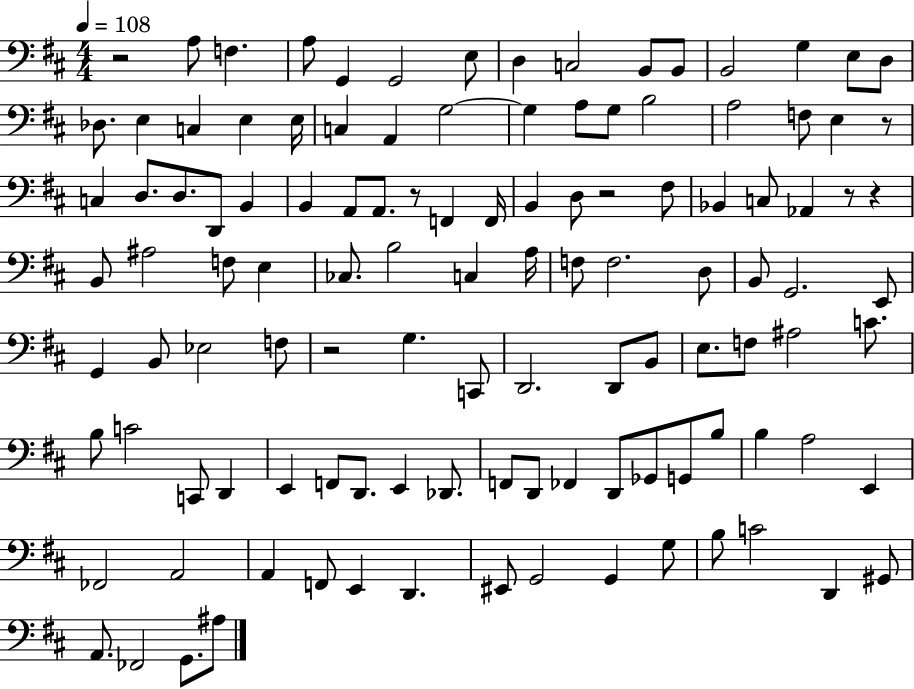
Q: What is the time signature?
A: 4/4